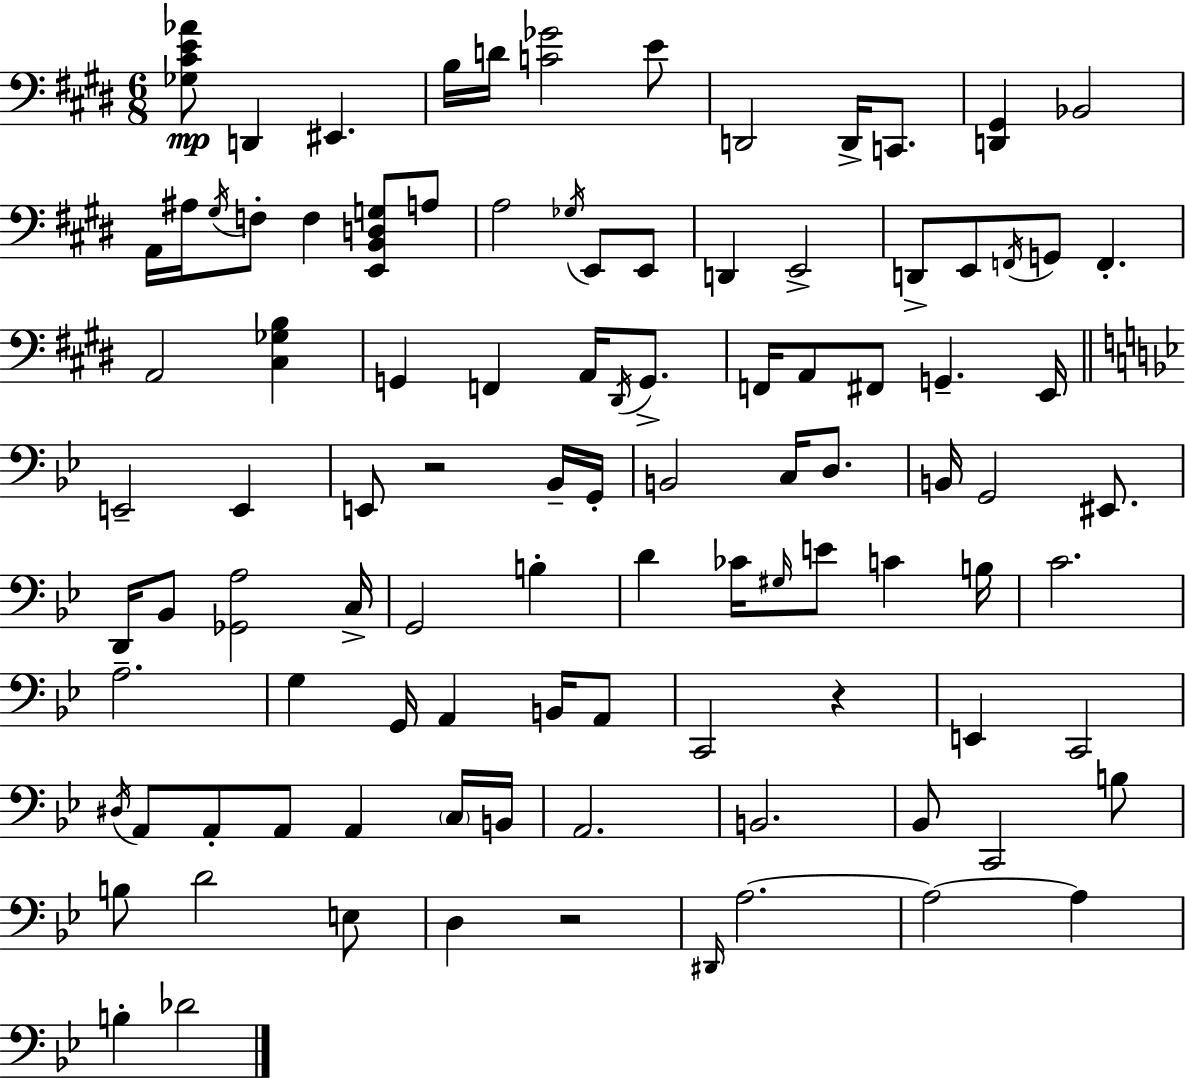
[Gb3,C#4,E4,Ab4]/e D2/q E#2/q. B3/s D4/s [C4,Gb4]/h E4/e D2/h D2/s C2/e. [D2,G#2]/q Bb2/h A2/s A#3/s {G#3/s} F3/e F3/q [E2,B2,D3,G3]/e A3/e A3/h {Gb3/s} E2/e E2/e D2/q E2/h D2/e E2/e {F2/s} G2/e F2/q. A2/h [C#3,Gb3,B3]/q G2/q F2/q A2/s {D#2/s} G2/e. F2/s A2/e F#2/e G2/q. E2/s E2/h E2/q E2/e R/h Bb2/s G2/s B2/h C3/s D3/e. B2/s G2/h E#2/e. D2/s Bb2/e [Gb2,A3]/h C3/s G2/h B3/q D4/q Cb4/s {G#3/s} E4/e C4/q B3/s C4/h. A3/h. G3/q G2/s A2/q B2/s A2/e C2/h R/q E2/q C2/h {D#3/s} A2/e A2/e A2/e A2/q C3/s B2/s A2/h. B2/h. Bb2/e C2/h B3/e B3/e D4/h E3/e D3/q R/h {D#2/s} A3/h. A3/h A3/q B3/q Db4/h